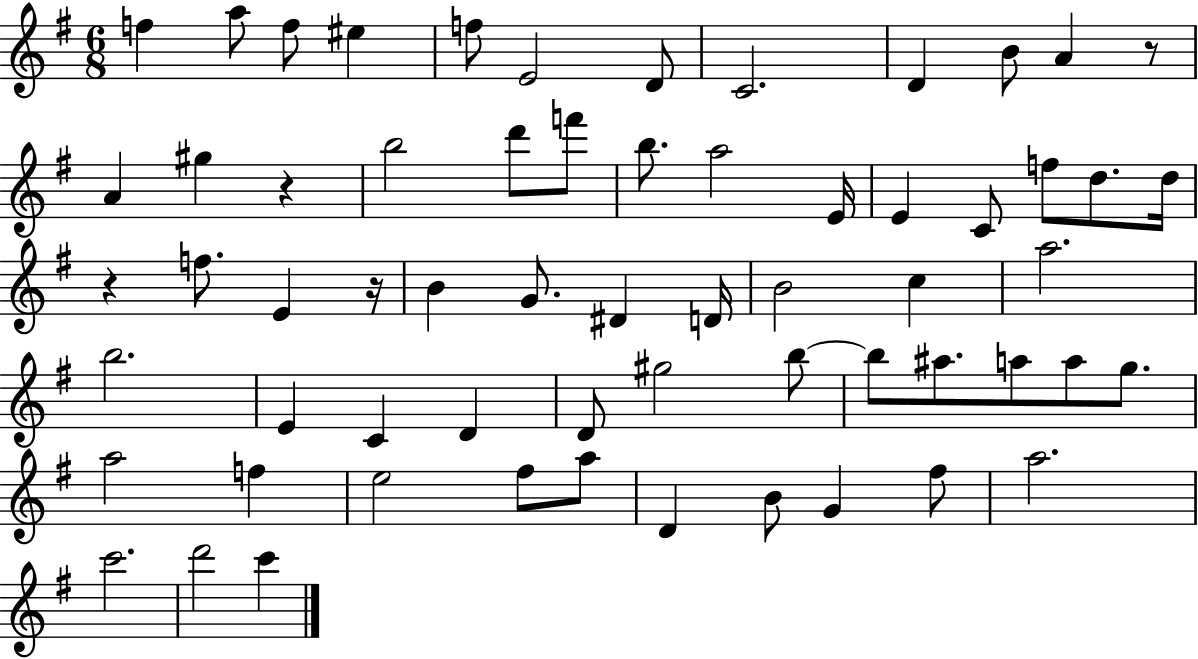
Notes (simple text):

F5/q A5/e F5/e E#5/q F5/e E4/h D4/e C4/h. D4/q B4/e A4/q R/e A4/q G#5/q R/q B5/h D6/e F6/e B5/e. A5/h E4/s E4/q C4/e F5/e D5/e. D5/s R/q F5/e. E4/q R/s B4/q G4/e. D#4/q D4/s B4/h C5/q A5/h. B5/h. E4/q C4/q D4/q D4/e G#5/h B5/e B5/e A#5/e. A5/e A5/e G5/e. A5/h F5/q E5/h F#5/e A5/e D4/q B4/e G4/q F#5/e A5/h. C6/h. D6/h C6/q